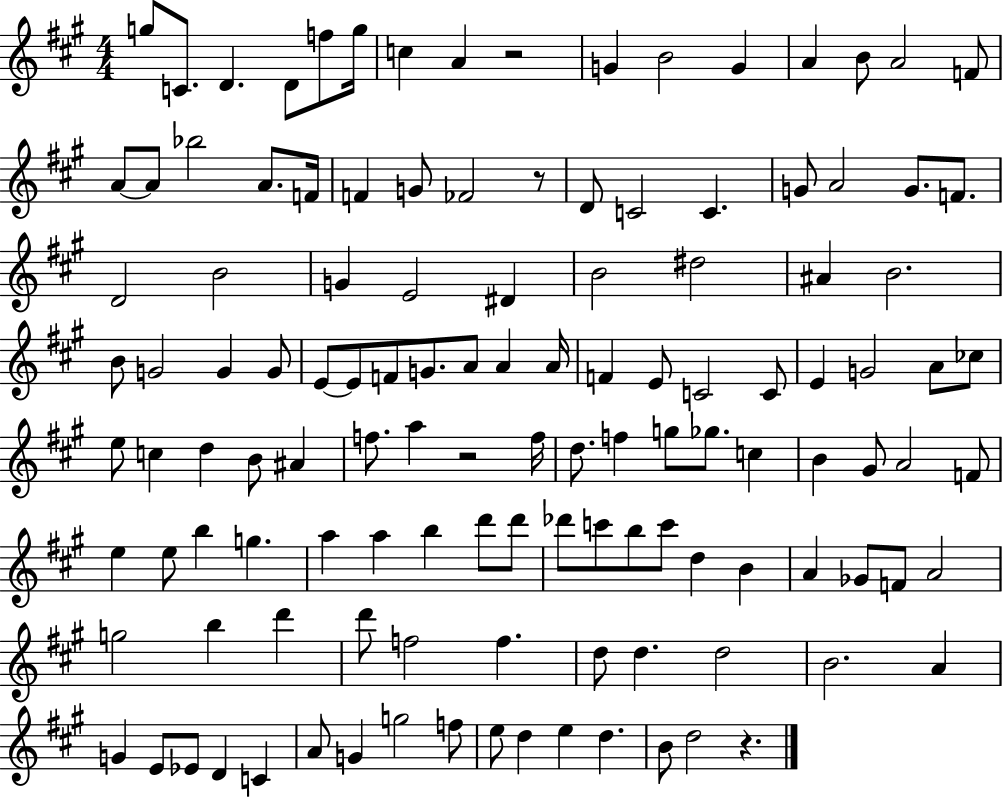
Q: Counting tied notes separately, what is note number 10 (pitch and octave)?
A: B4